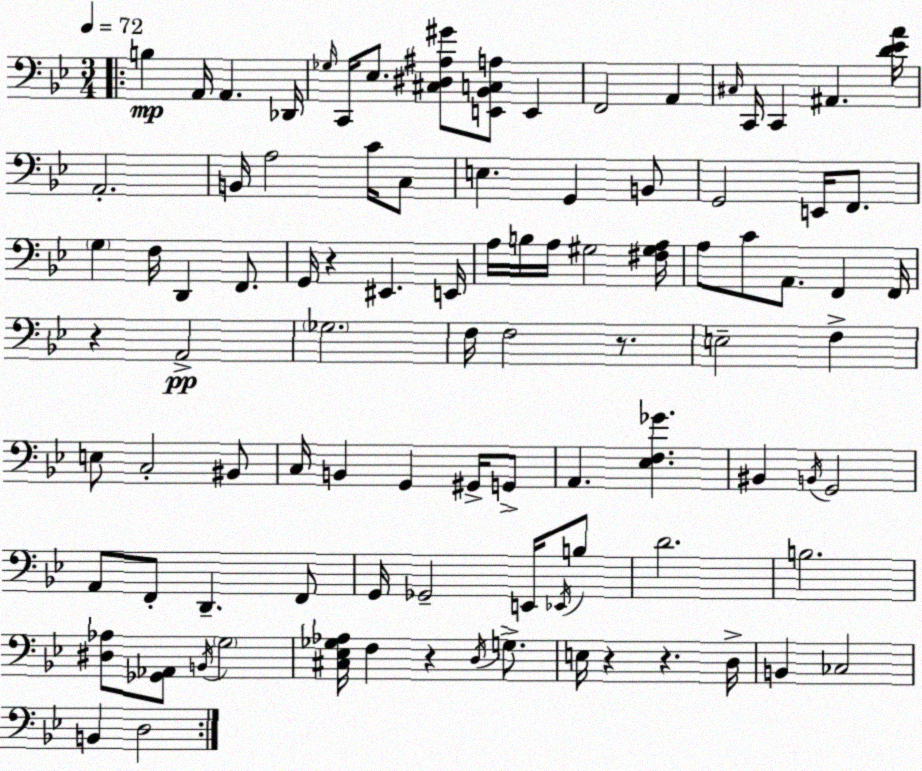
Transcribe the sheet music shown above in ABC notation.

X:1
T:
M:3/4
L:1/8
Q:1/4=72
K:Gm clef=bass
|: !mp!=B,2 A,,/2 A,,3 _D,,/2 | {_G,/2} C,,/2 E,3/2 [^C,^D,^A,^G] [=E,,B,,=C,=A,] =E,,2 | F,,4 A,,2 | {^C,/2} =C,,/2 =C,,2 ^A,,3 [DE=A]/2 |
.A,,6 | =B,,/2 A,4 C/2 C, | =E,3 G,,2 =B,, | G,,4 =E,,/2 F,,3/2 |
G,2 F,/2 D,,2 F,,3/2 | G,,/2 z2 ^E,,3 =E,,/2 | A,/2 =B,/2 A,/2 ^G,4 [^F,^G,A,]/2 | A, C A,,3/2 F,,2 F,,/2 |
z2 !pp!!accent!A,,4 | _G,6 | F,/2 F,4 z3/2 | !tenuto!=E,4 !accent!F,2 |
=E, .C,4 ^B,, | C,/2 =B,,2 G,,2 !accent!^G,,/2 !accent!=G,, | A,,3 [E,F,_G]3 | ^B,,2 {/=B,,/2} G,,4 |
A,, .F,, !tenuto!D,,3 F,, | G,,/2 !tenuto!_G,,4 =E,,/2 {/_E,,/2} =B, | D6 | =B,6 |
[^D,_A,] [_G,,_A,,] {/=B,,/2} =G,4 | [^C,E,_G,_A,]/2 F,2 z2 {/D,/2} !accent!=G,3/2 | =E,/2 z2 z3 !accent!D,/2 | =B,,2 _C,4 |
=B,,2 D,4 :|